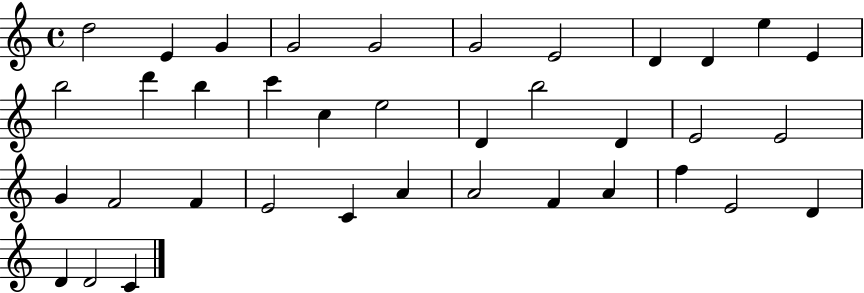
D5/h E4/q G4/q G4/h G4/h G4/h E4/h D4/q D4/q E5/q E4/q B5/h D6/q B5/q C6/q C5/q E5/h D4/q B5/h D4/q E4/h E4/h G4/q F4/h F4/q E4/h C4/q A4/q A4/h F4/q A4/q F5/q E4/h D4/q D4/q D4/h C4/q